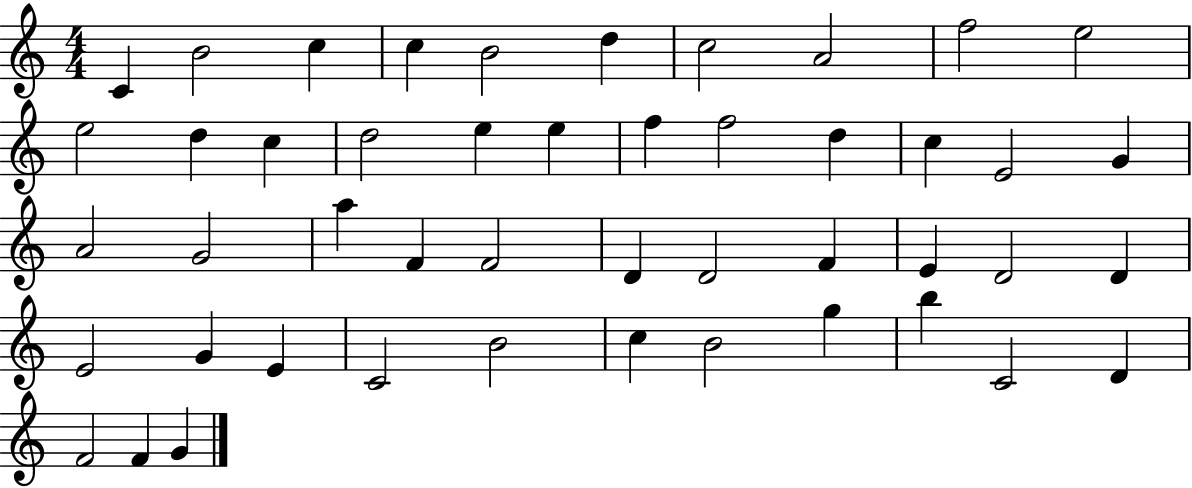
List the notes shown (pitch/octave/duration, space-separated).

C4/q B4/h C5/q C5/q B4/h D5/q C5/h A4/h F5/h E5/h E5/h D5/q C5/q D5/h E5/q E5/q F5/q F5/h D5/q C5/q E4/h G4/q A4/h G4/h A5/q F4/q F4/h D4/q D4/h F4/q E4/q D4/h D4/q E4/h G4/q E4/q C4/h B4/h C5/q B4/h G5/q B5/q C4/h D4/q F4/h F4/q G4/q